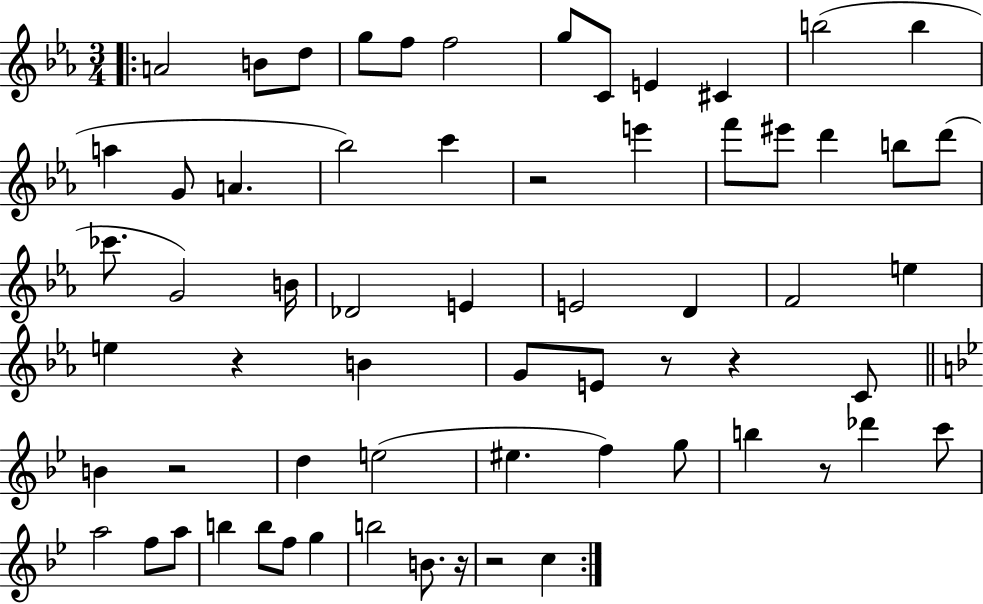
A4/h B4/e D5/e G5/e F5/e F5/h G5/e C4/e E4/q C#4/q B5/h B5/q A5/q G4/e A4/q. Bb5/h C6/q R/h E6/q F6/e E#6/e D6/q B5/e D6/e Cb6/e. G4/h B4/s Db4/h E4/q E4/h D4/q F4/h E5/q E5/q R/q B4/q G4/e E4/e R/e R/q C4/e B4/q R/h D5/q E5/h E#5/q. F5/q G5/e B5/q R/e Db6/q C6/e A5/h F5/e A5/e B5/q B5/e F5/e G5/q B5/h B4/e. R/s R/h C5/q